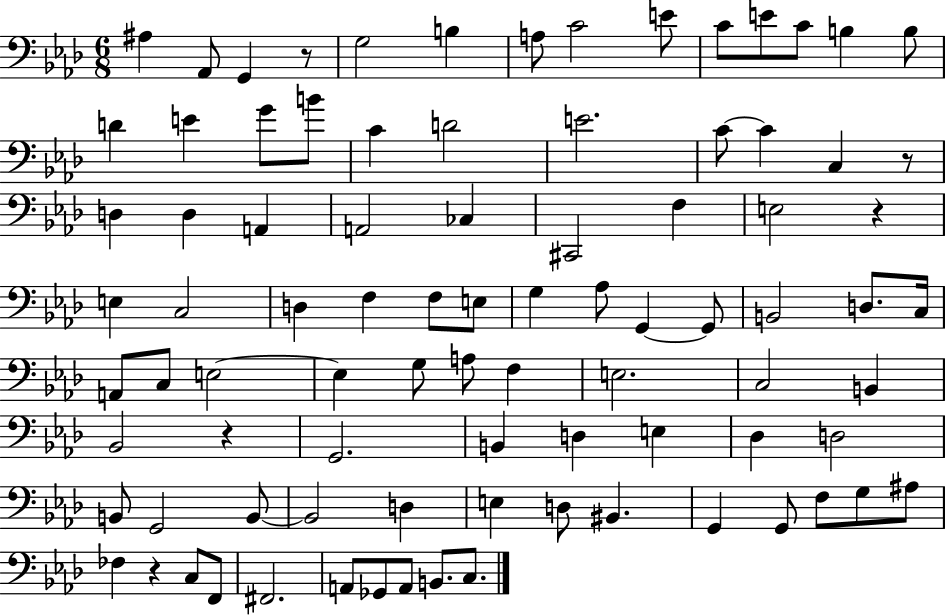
X:1
T:
M:6/8
L:1/8
K:Ab clef=bass
^A,2 _A,, G,,2 z | G,4 =B,2 | =A, C4 =E | C =E C =B,2 =B, |
=D2 =E2 G =B | C2 =D4 | =E6 | C- C2 C,2 z |
=D,2 =D,2 =A,,2 | =A,,4 _C,2 | ^C,,4 F,2 | =E,4 z2 |
=E,2 C,4 | =D,2 F,2 F, =E, | G,2 A, G,,2- G,, | =B,,4 =D,3/2 C,/2 |
=A,, C, =E,4- | =E,2 G, =A, F,2 | =E,6 | C,4 =B,,2 |
B,,4 z2 | G,,6 | =B,,2 =D,2 =E,2 | D,2 =D,4 |
=B,, G,,4 =B,,- | =B,,4 =D,2 | =E,2 =D, ^B,,3 | G,,2 G,, F, G, ^A, |
_F,2 z2 C, =F,, | ^F,,6 | =A,, _G,, =A,, =B,,3/2 C,3/2 |]